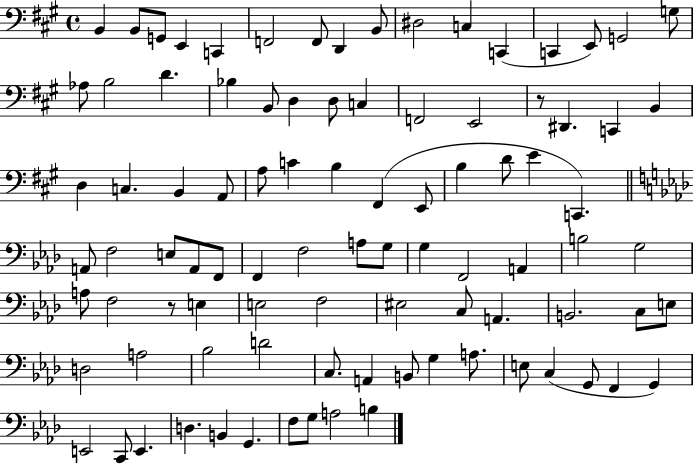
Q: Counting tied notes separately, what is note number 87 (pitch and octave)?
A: G2